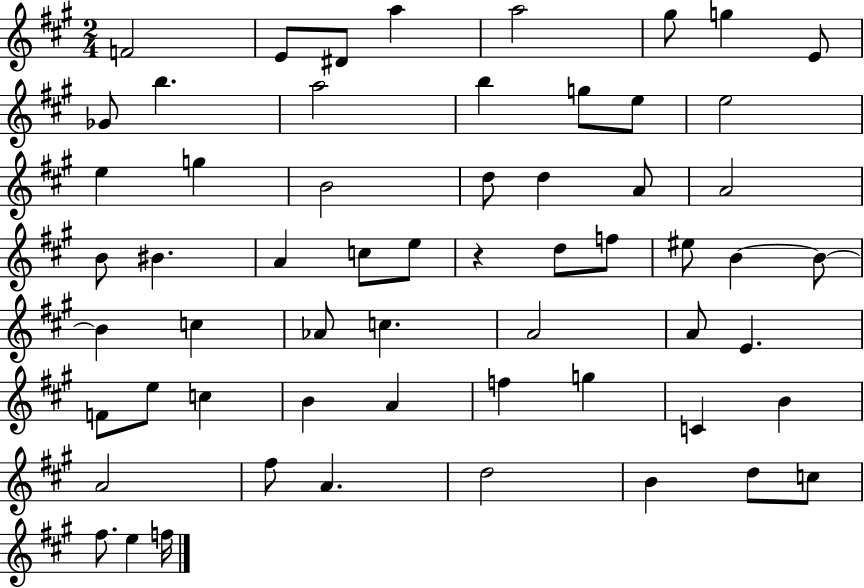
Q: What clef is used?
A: treble